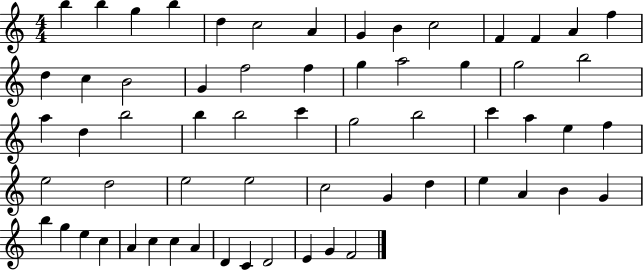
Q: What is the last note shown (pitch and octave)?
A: F4